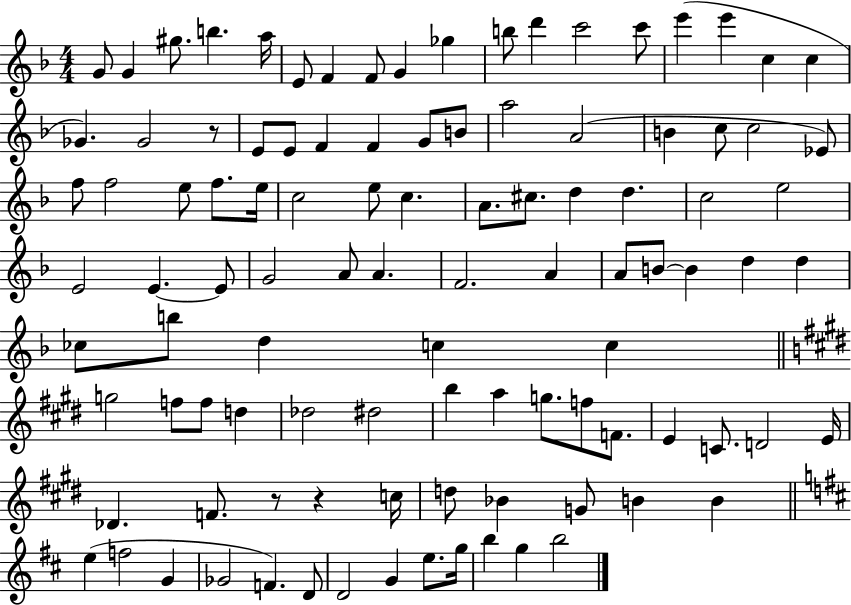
X:1
T:
M:4/4
L:1/8
K:F
G G2 ^g3/2 =b3 a/2 | E F2 F G2 _g2 | =b d'2 c'4 c' | (e'2 e'2 c2 c2 |
_G3) _G4 z | E E F2 F2 G =B | a4 (A4 | =B2 c c4 _E) |
f f4 e f3/2 e/2 | c4 e c3 | A3/2 ^c3/2 d2 d3 | c4 e4 |
E4 E3- E | G4 A A3 | F6 A2 | A =B- =B2 d2 d2 |
_c =b d2 =c2 =c2 ||
K:E
=g4 =f =f =d2 | _d4 ^d4 | b2 a2 =g3/2 =f =F3/2 | E2 =C3/2 =D4 E/2 |
_D3 =F3/2 z z2 =c/2 | =d _B2 =G =B2 =B2 ||
K:D
(e2 =f4 G2 | _G4 =F3) D | D4 G2 e3/2 g/2 | b2 g2 b4 |]